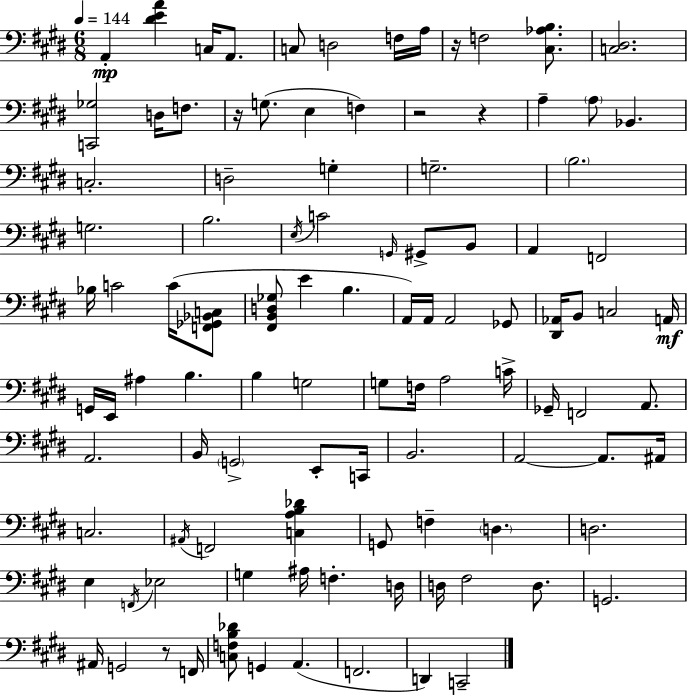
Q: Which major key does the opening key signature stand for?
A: E major